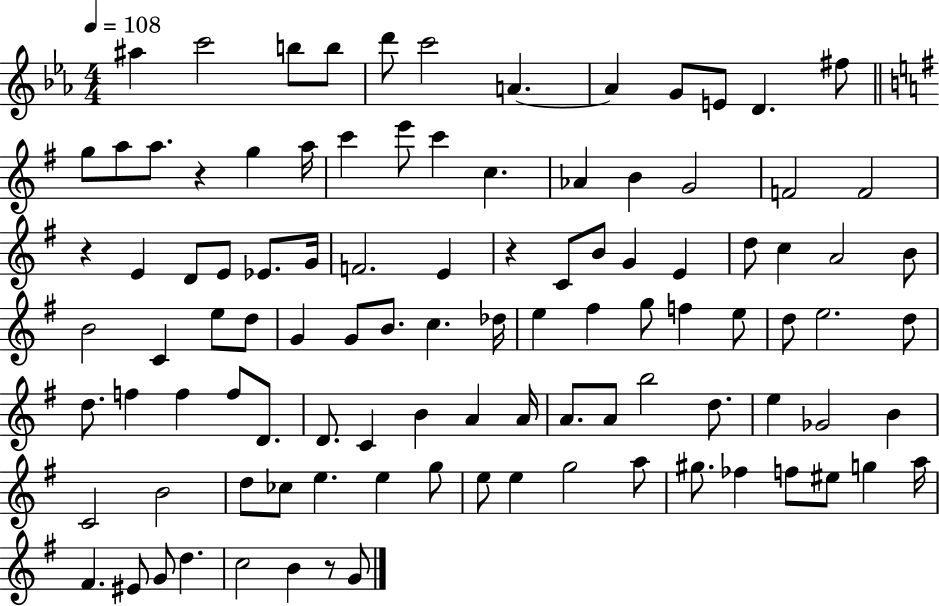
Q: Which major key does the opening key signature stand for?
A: Eb major